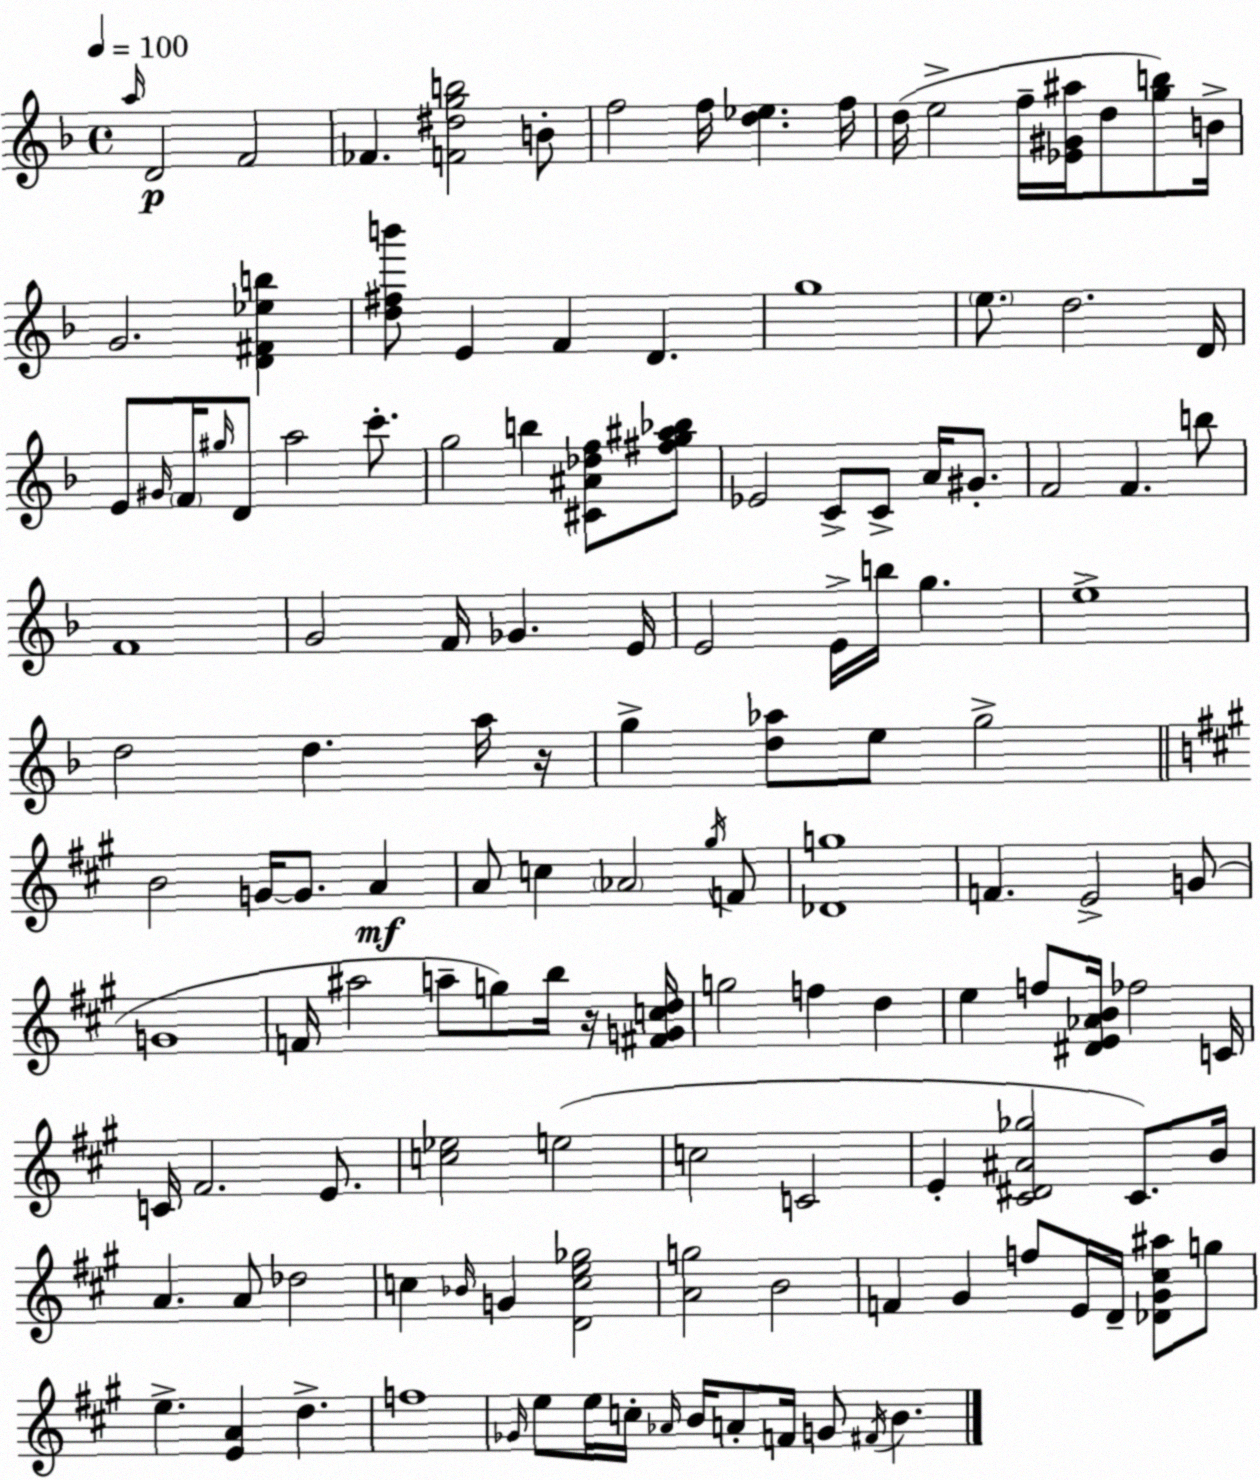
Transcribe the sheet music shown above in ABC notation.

X:1
T:
M:C
L:1/8
Q:1/4=100
K:F
{a/2} !p!D4 F4 | _F3 [=F^dg=b]4 .=B | f4 f/2 [d_e]3 f/2 | (d/2 !accent!e4 !tenuto!f/2 [_E^G^a]/2 d [=g=b]) !accent!=B/2 |
G6 [D^F_e=b]2 | [d^f=b'] E2 =F2 D3 | g8 | e3/2 d6 D/2 |
E {^G/2} F/2 {^g/2} D a4 .c'3/2 | g4 =b2 [^C^A_df] [^fg^a_b] | _E4 !accent!C !accent!C A/2 .^G3/2 | F4 F3 =b |
F8 | G4 F/2 _G3 E/2 | E4 !accent!E/2 =b/2 g3 | !accent!e8 |
d4 d3 a/2 z/2 | !accent!g2 [d_a] e !accent!g4 ||
K:A
B4 =G/2- =G3/2 !mf!A2 | A =c2 _A4 {/g/2} =F | [_D=g]8 | =F3 !accent!E4 (=G |
=G8 | =F/2 ^a4 !tenuto!=a =g) b/2 z/2 [^F=G=cd]/2 | =g4 =f2 d2 | e2 =f [^DE_AB]/2 _f4 =C/2 |
=C/2 F6 E3/2 | [=c_e]4 (=e4 | =c4 =C4 | .E2 [C^D^A_g]4 C3/2) B/2 |
A3 A _d4 | =c2 {_B/2} =G2 [D=ce_g]4 | [A=g]4 B4 | =F2 G2 =f E/2 !tenuto!D/2 [_DGc^a] =g |
!accent!e3 [EA]2 !accent!d3 | =f8 | {_G/2} e e/2 .=c/2 {_A/2} B/2 .=A =F/2 =G {/^F/2} B3 |]